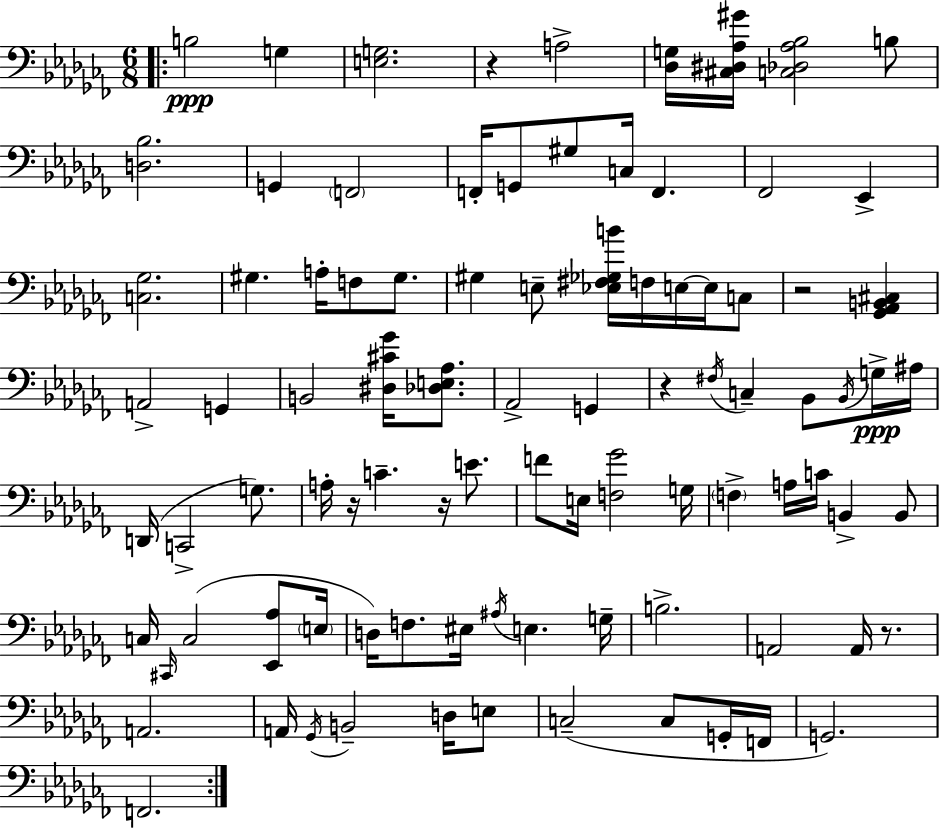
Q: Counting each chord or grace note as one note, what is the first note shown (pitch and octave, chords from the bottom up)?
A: B3